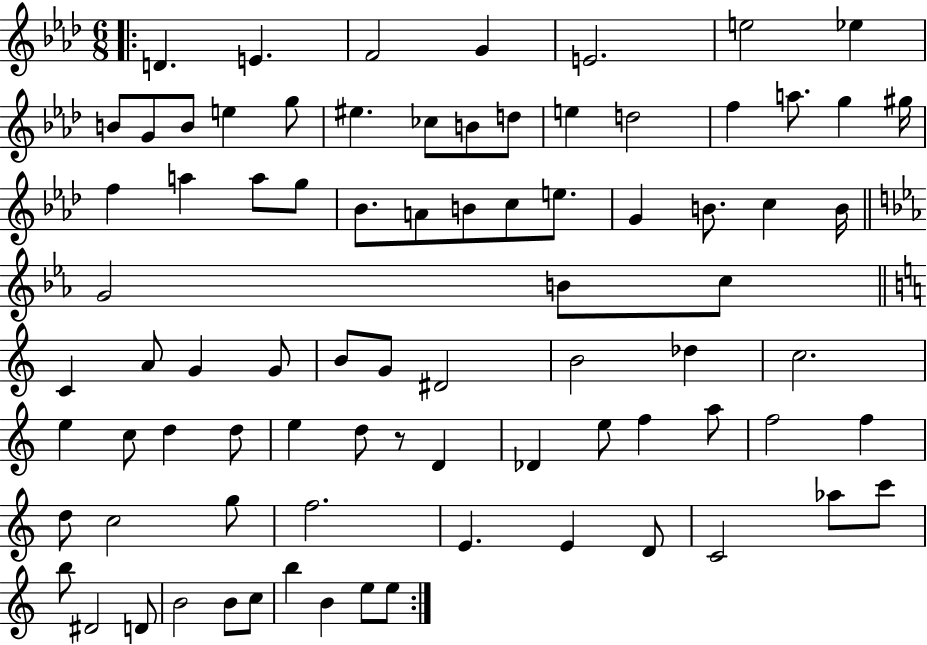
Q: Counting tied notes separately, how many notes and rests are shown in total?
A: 82